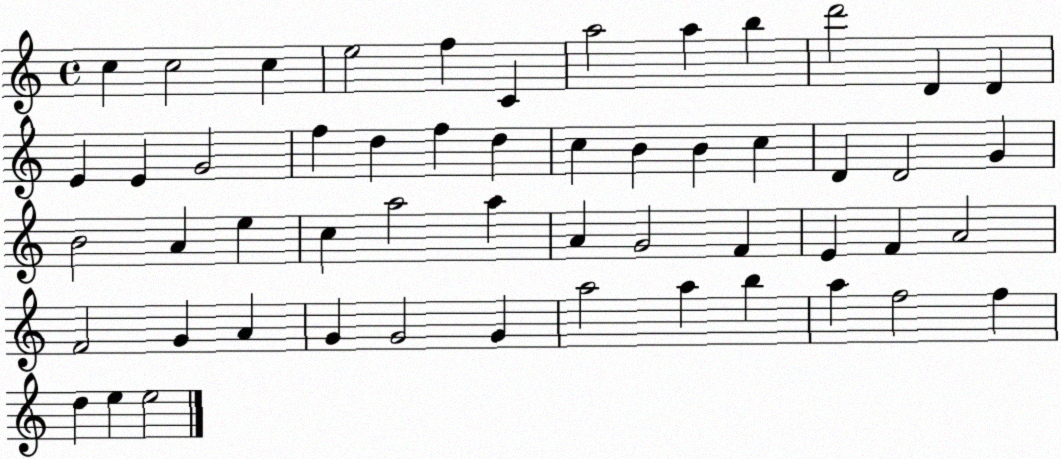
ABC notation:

X:1
T:
M:C
L:1/8
K:C
c2 c4 c2 | e4 f2 C2 | a4 a2 b2 | d'4 D2 D2 |
E2 E2 G4 | f2 d2 f2 d2 | c2 B2 B2 c2 | D2 D4 G2 |
B4 A2 e2 | c2 a4 a2 | A2 G4 F2 | E2 F2 A4 |
F4 G2 A2 | G2 G4 G2 | a4 a2 b2 | a2 f4 f2 |
d2 e2 e4 |]